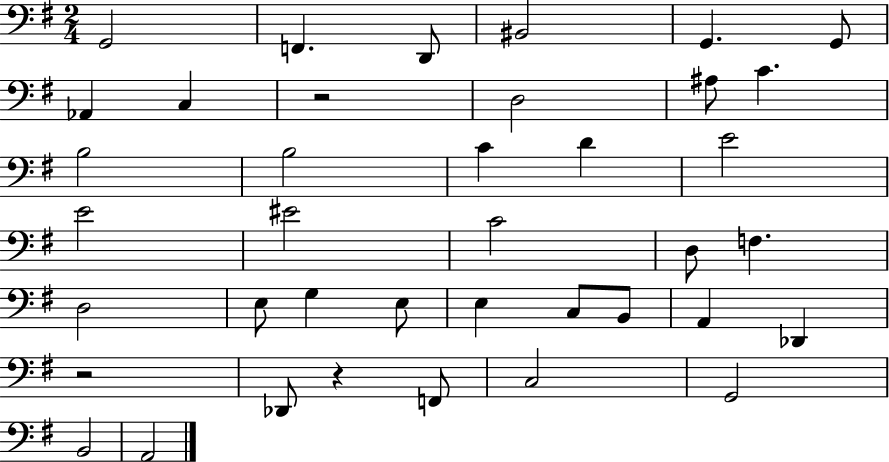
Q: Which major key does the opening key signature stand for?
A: G major